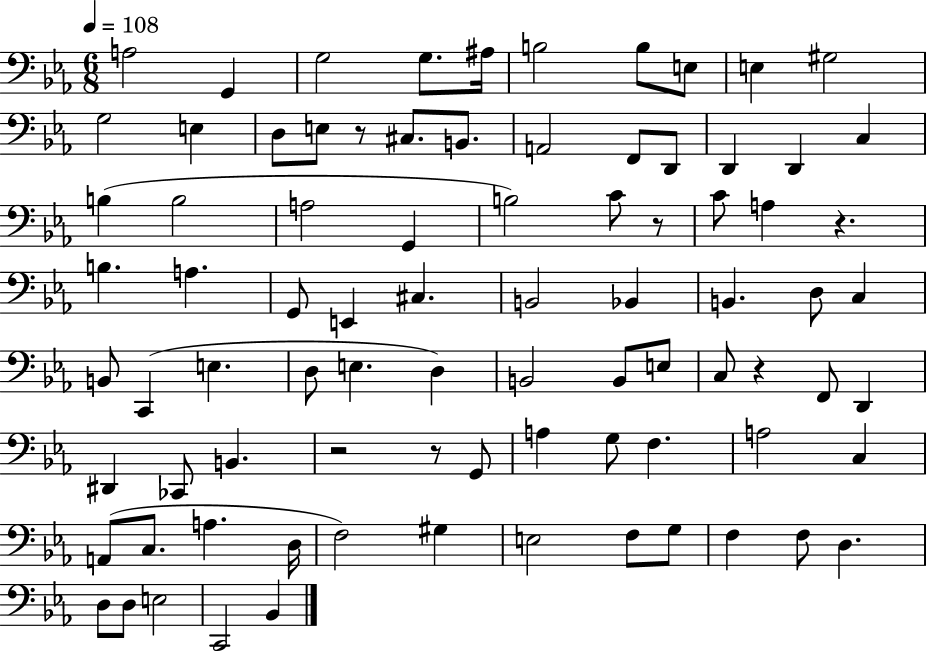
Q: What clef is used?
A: bass